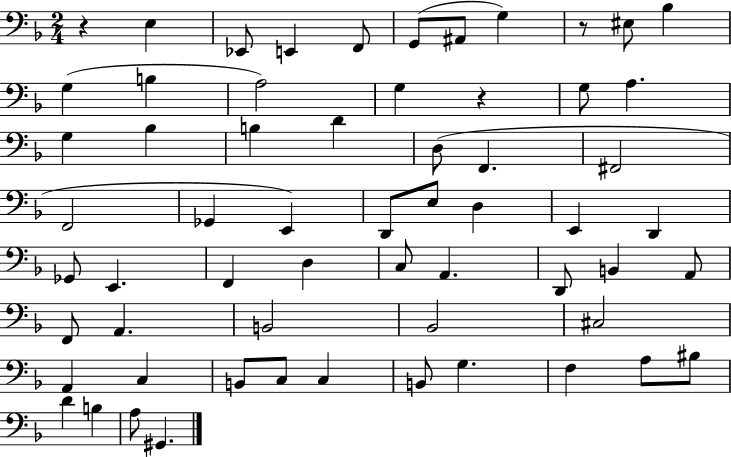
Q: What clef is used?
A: bass